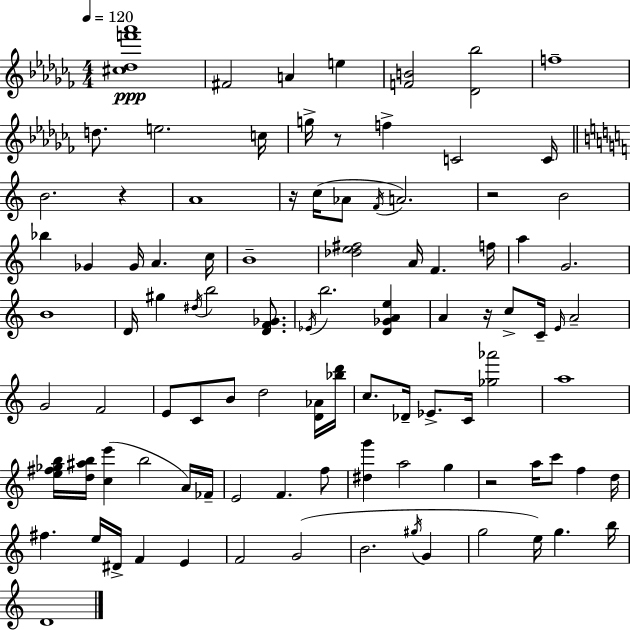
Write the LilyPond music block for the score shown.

{
  \clef treble
  \numericTimeSignature
  \time 4/4
  \key aes \minor
  \tempo 4 = 120
  <cis'' des'' f''' aes'''>1\ppp | fis'2 a'4 e''4 | <f' b'>2 <des' bes''>2 | f''1-- | \break d''8. e''2. c''16 | g''16-> r8 f''4-> c'2 c'16 | \bar "||" \break \key a \minor b'2. r4 | a'1 | r16 c''16( aes'8 \acciaccatura { f'16 }) a'2. | r2 b'2 | \break bes''4 ges'4 ges'16 a'4. c''16 | b'1-- | <des'' e'' fis''>2 a'16 f'4. f''16 | a''4 g'2. | \break b'1 | d'16 gis''4 \acciaccatura { dis''16 } b''2 <d' f' ges'>8. | \acciaccatura { ees'16 } b''2. <d' ges' a' e''>4 | a'4 r16 c''8-> c'16-- \grace { e'16 } a'2-- | \break g'2 f'2 | e'8 c'8 b'8 d''2 <d' aes'>16 <bes'' d'''>16 | c''8. des'16-- ees'8.-> c'16 <ges'' aes'''>2 | a''1 | \break <e'' fis'' ges'' b''>16 <d'' ais'' b''>16 <c'' e'''>4( b''2 a'16) fes'16-- | e'2 f'4. f''8 | <dis'' g'''>4 a''2 g''4 | r2 a''16 c'''8 f''4 d''16 | \break fis''4. e''16 dis'16-> f'4 e'4 | f'2 g'2( | b'2. \acciaccatura { gis''16 } g'4 | g''2 e''16) g''4. b''16 | \break d'1 | \bar "|."
}